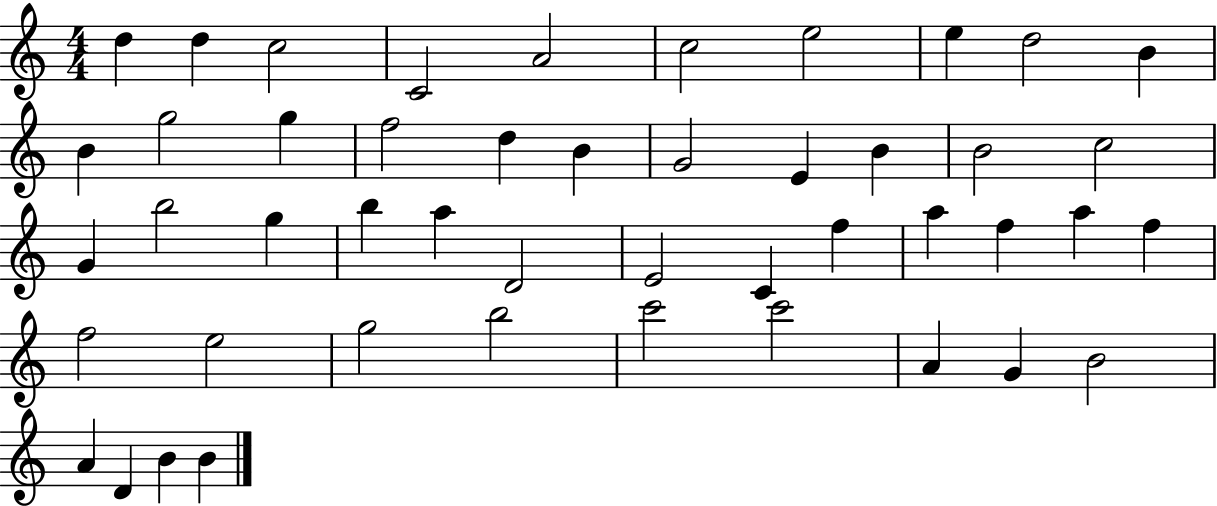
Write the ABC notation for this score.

X:1
T:
M:4/4
L:1/8
K:C
d2 d2 c4 | C4 A4 | c4 e4 | e2 d4 B2 |
B2 g4 g2 | f4 d2 B2 | G4 E2 B2 | B4 c4 |
G2 b4 g2 | b2 a2 D4 | E4 C2 f2 | a2 f2 a2 f2 |
f4 e4 | g4 b4 | c'4 c'4 | A2 G2 B4 |
A2 D2 B2 B2 |]